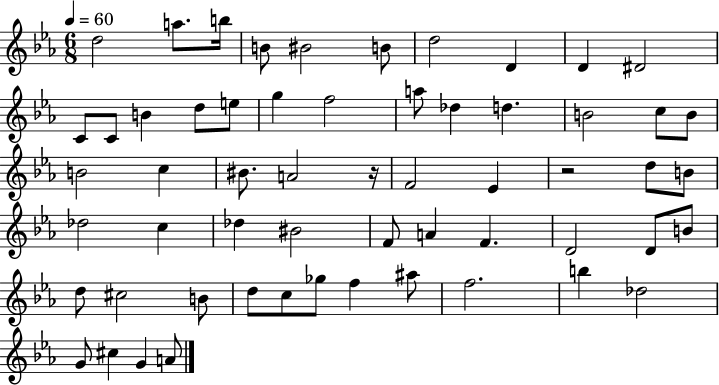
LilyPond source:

{
  \clef treble
  \numericTimeSignature
  \time 6/8
  \key ees \major
  \tempo 4 = 60
  d''2 a''8. b''16 | b'8 bis'2 b'8 | d''2 d'4 | d'4 dis'2 | \break c'8 c'8 b'4 d''8 e''8 | g''4 f''2 | a''8 des''4 d''4. | b'2 c''8 b'8 | \break b'2 c''4 | bis'8. a'2 r16 | f'2 ees'4 | r2 d''8 b'8 | \break des''2 c''4 | des''4 bis'2 | f'8 a'4 f'4. | d'2 d'8 b'8 | \break d''8 cis''2 b'8 | d''8 c''8 ges''8 f''4 ais''8 | f''2. | b''4 des''2 | \break g'8 cis''4 g'4 a'8 | \bar "|."
}